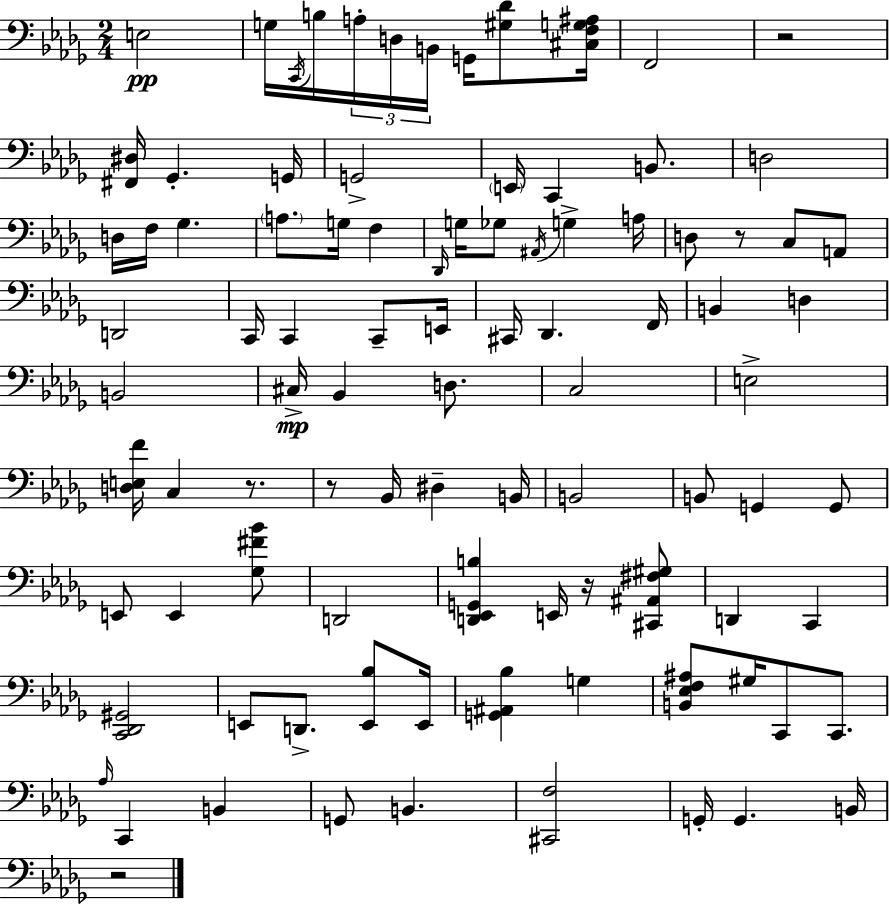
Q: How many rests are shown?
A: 6